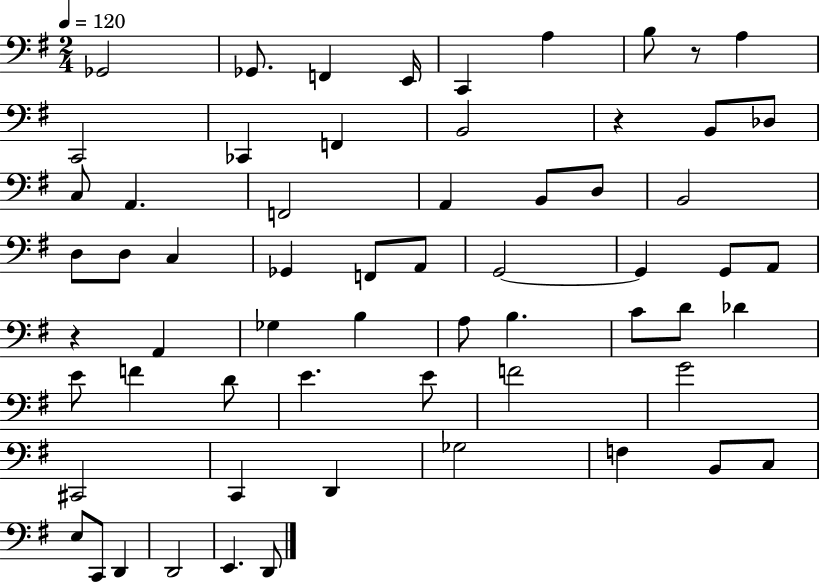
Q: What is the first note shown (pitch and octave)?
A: Gb2